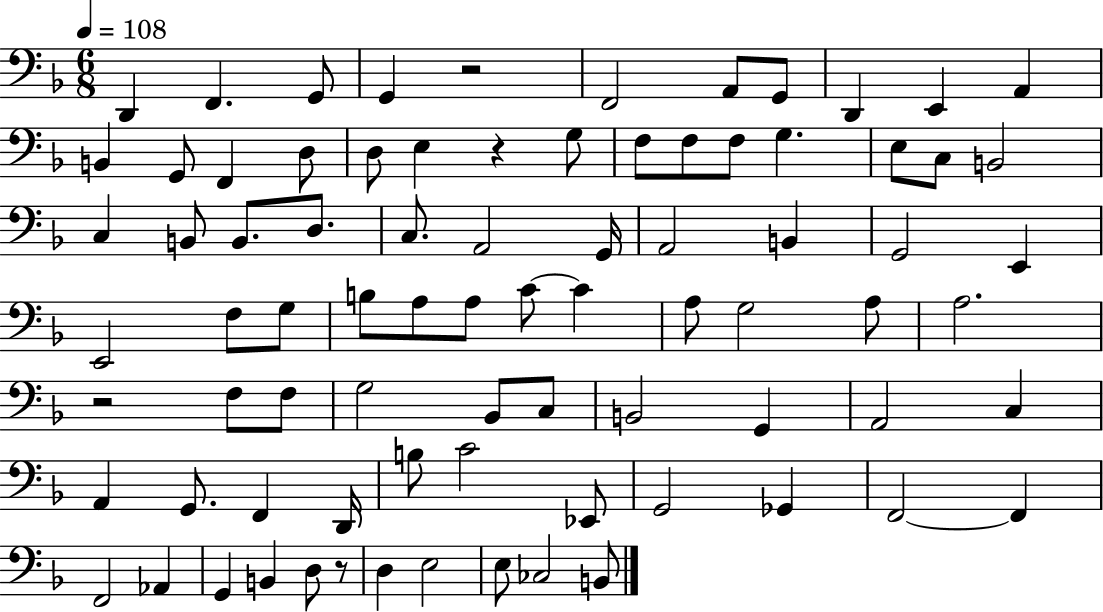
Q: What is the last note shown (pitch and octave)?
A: B2